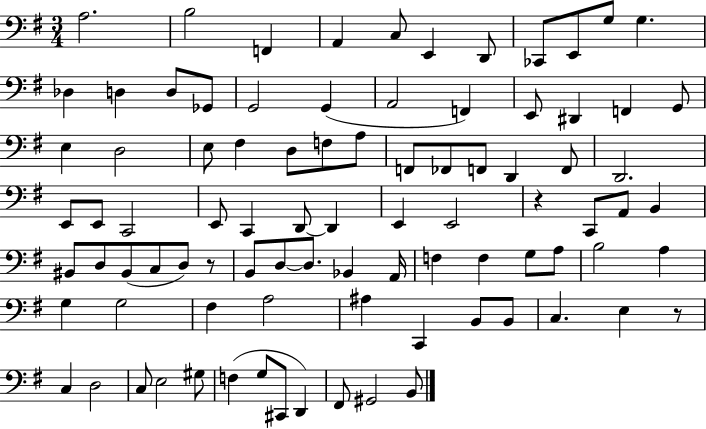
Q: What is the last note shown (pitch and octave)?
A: B2